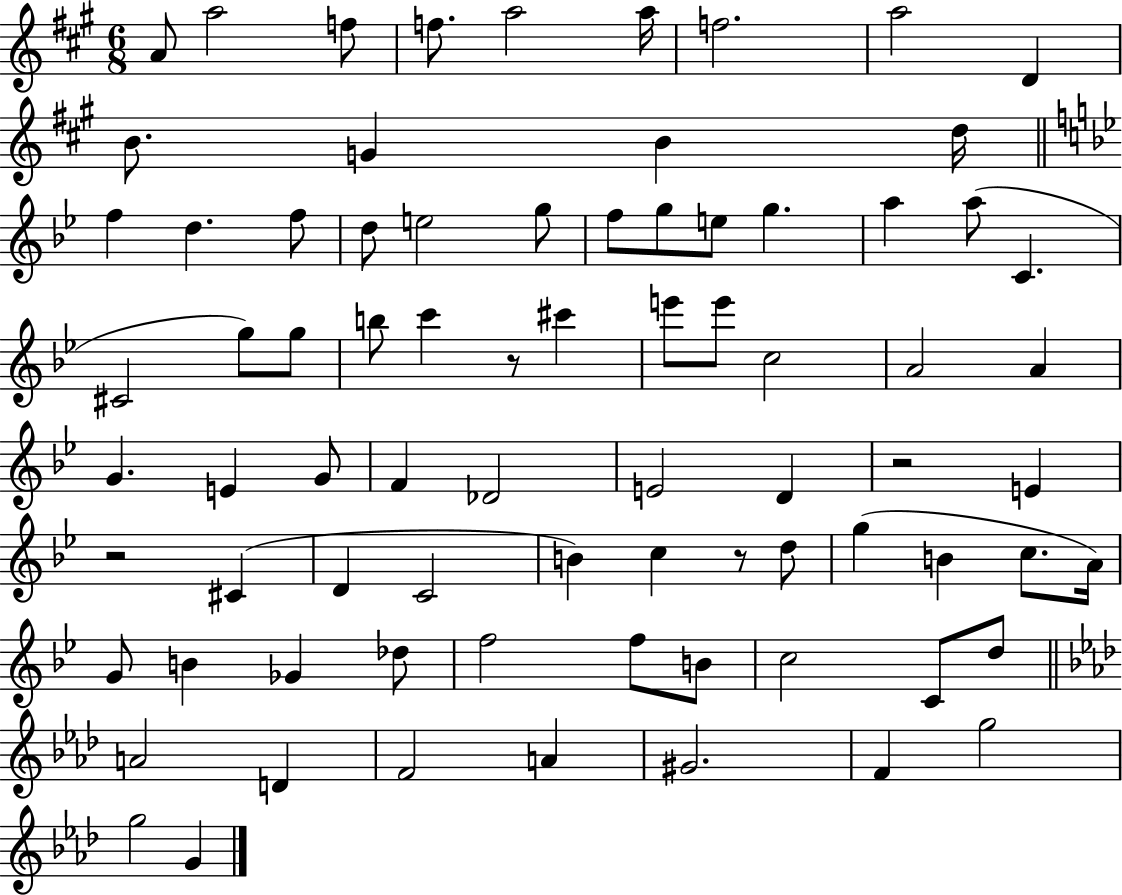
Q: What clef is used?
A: treble